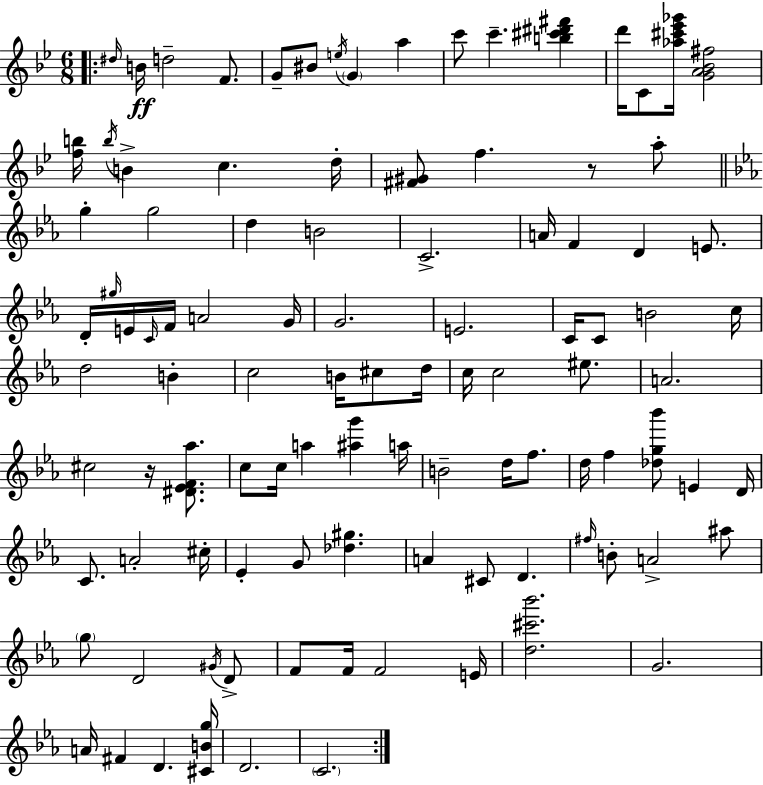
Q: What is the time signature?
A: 6/8